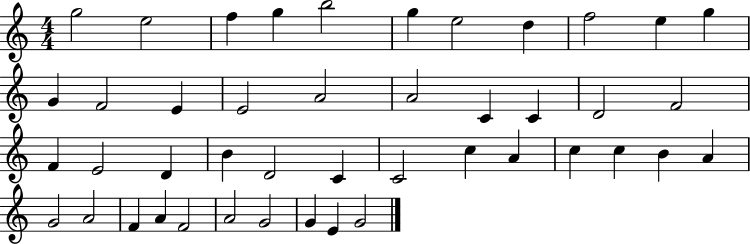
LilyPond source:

{
  \clef treble
  \numericTimeSignature
  \time 4/4
  \key c \major
  g''2 e''2 | f''4 g''4 b''2 | g''4 e''2 d''4 | f''2 e''4 g''4 | \break g'4 f'2 e'4 | e'2 a'2 | a'2 c'4 c'4 | d'2 f'2 | \break f'4 e'2 d'4 | b'4 d'2 c'4 | c'2 c''4 a'4 | c''4 c''4 b'4 a'4 | \break g'2 a'2 | f'4 a'4 f'2 | a'2 g'2 | g'4 e'4 g'2 | \break \bar "|."
}